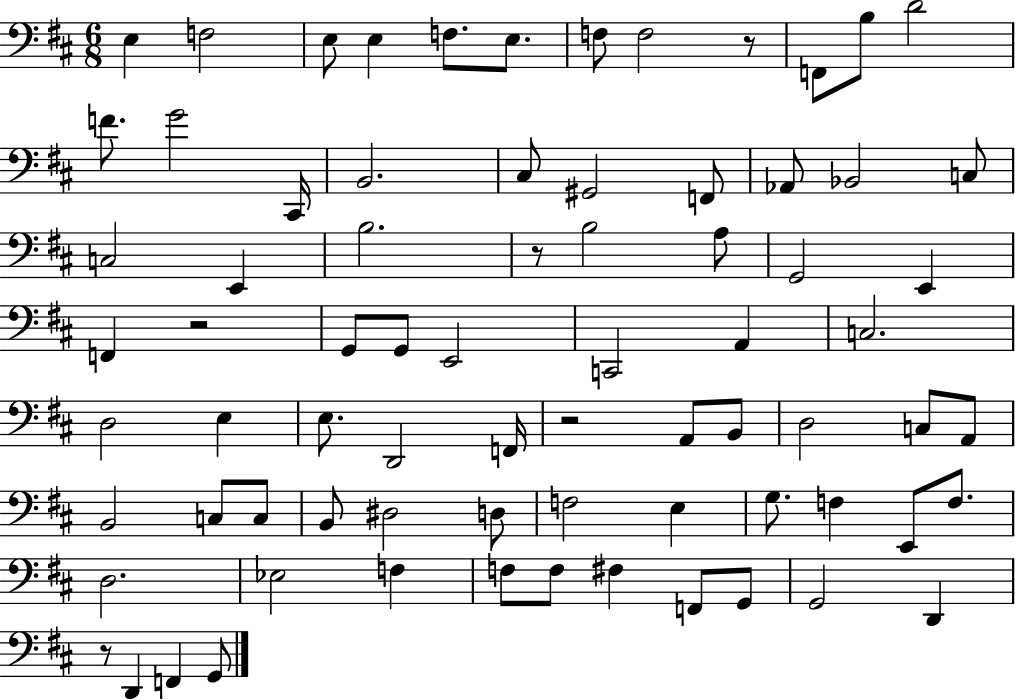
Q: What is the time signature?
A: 6/8